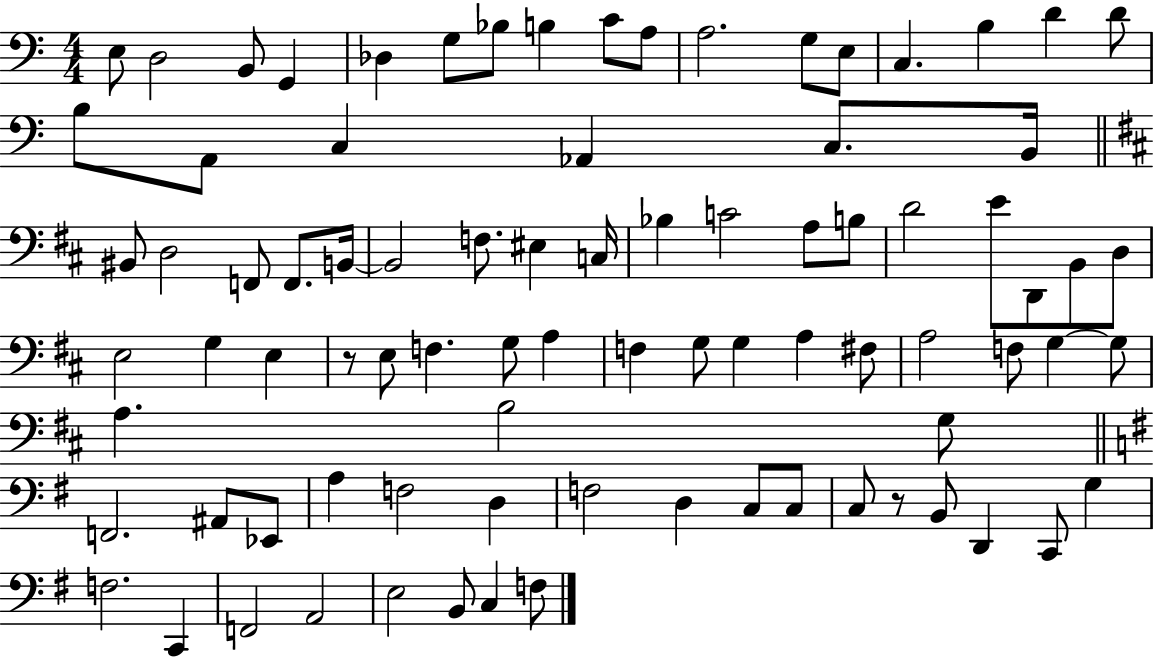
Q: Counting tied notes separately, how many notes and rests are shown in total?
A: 85